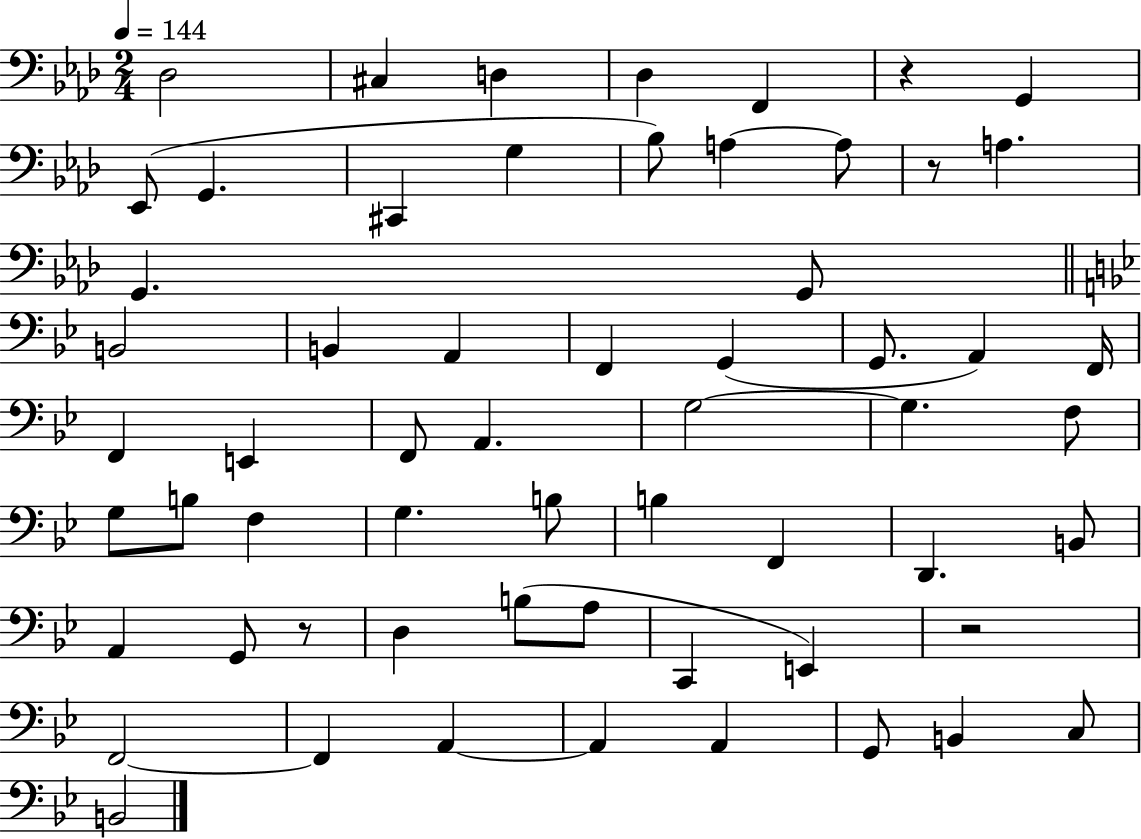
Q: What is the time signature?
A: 2/4